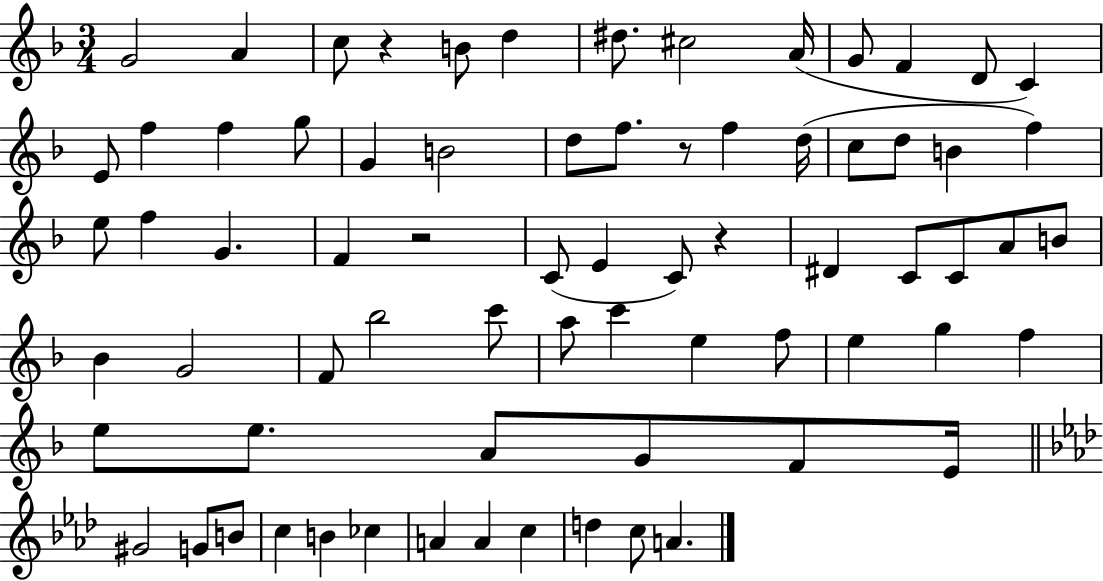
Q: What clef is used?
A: treble